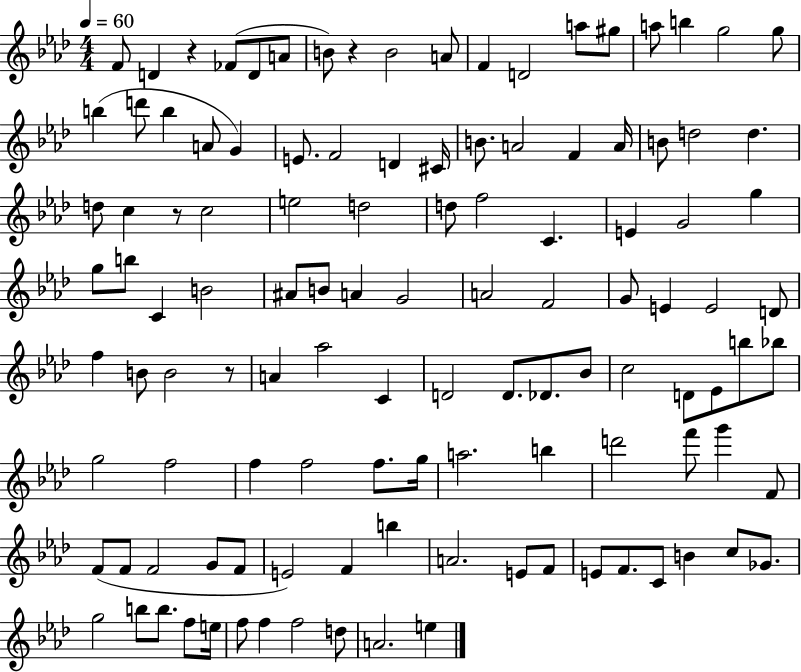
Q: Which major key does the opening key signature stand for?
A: Ab major